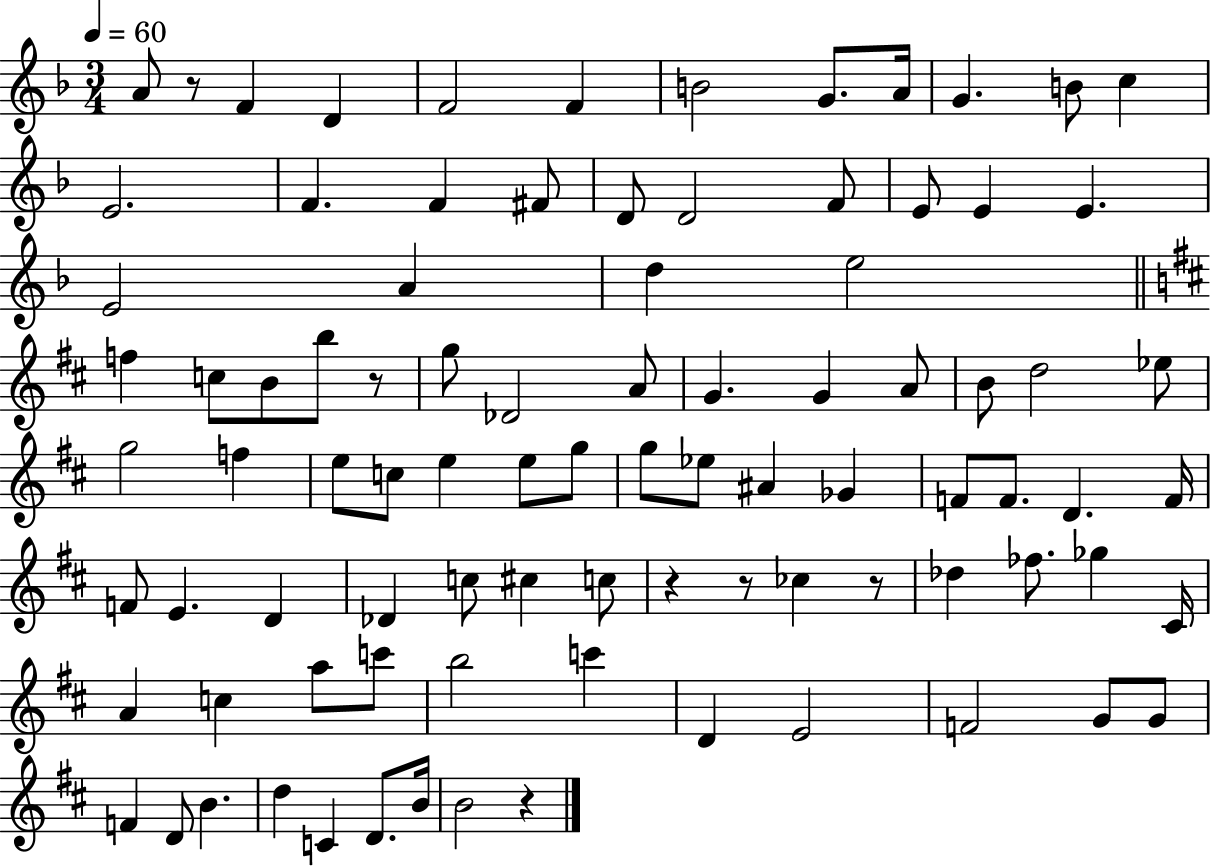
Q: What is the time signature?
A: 3/4